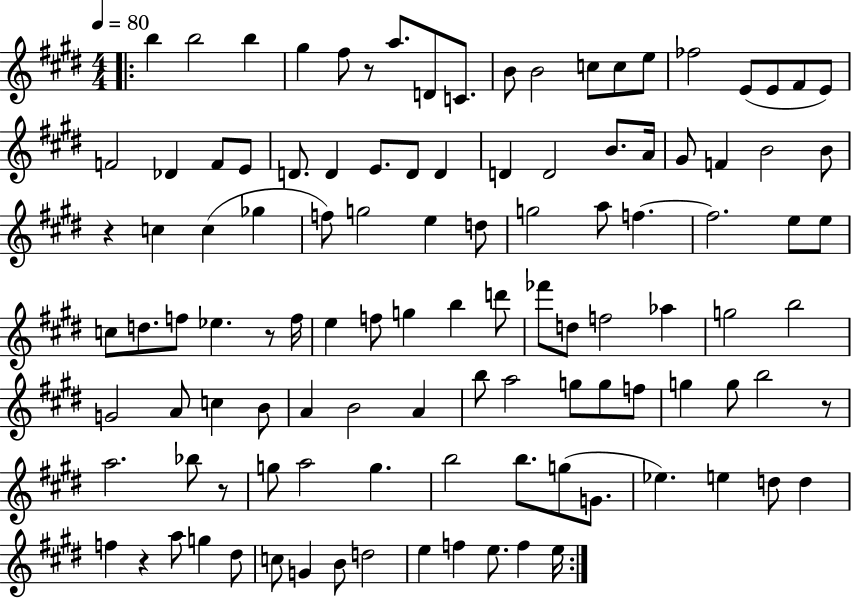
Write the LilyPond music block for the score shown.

{
  \clef treble
  \numericTimeSignature
  \time 4/4
  \key e \major
  \tempo 4 = 80
  \repeat volta 2 { \bar ".|:" b''4 b''2 b''4 | gis''4 fis''8 r8 a''8. d'8 c'8. | b'8 b'2 c''8 c''8 e''8 | fes''2 e'8( e'8 fis'8 e'8) | \break f'2 des'4 f'8 e'8 | d'8. d'4 e'8. d'8 d'4 | d'4 d'2 b'8. a'16 | gis'8 f'4 b'2 b'8 | \break r4 c''4 c''4( ges''4 | f''8) g''2 e''4 d''8 | g''2 a''8 f''4.~ | f''2. e''8 e''8 | \break c''8 d''8. f''8 ees''4. r8 f''16 | e''4 f''8 g''4 b''4 d'''8 | fes'''8 d''8 f''2 aes''4 | g''2 b''2 | \break g'2 a'8 c''4 b'8 | a'4 b'2 a'4 | b''8 a''2 g''8 g''8 f''8 | g''4 g''8 b''2 r8 | \break a''2. bes''8 r8 | g''8 a''2 g''4. | b''2 b''8. g''8( g'8. | ees''4.) e''4 d''8 d''4 | \break f''4 r4 a''8 g''4 dis''8 | c''8 g'4 b'8 d''2 | e''4 f''4 e''8. f''4 e''16 | }
}